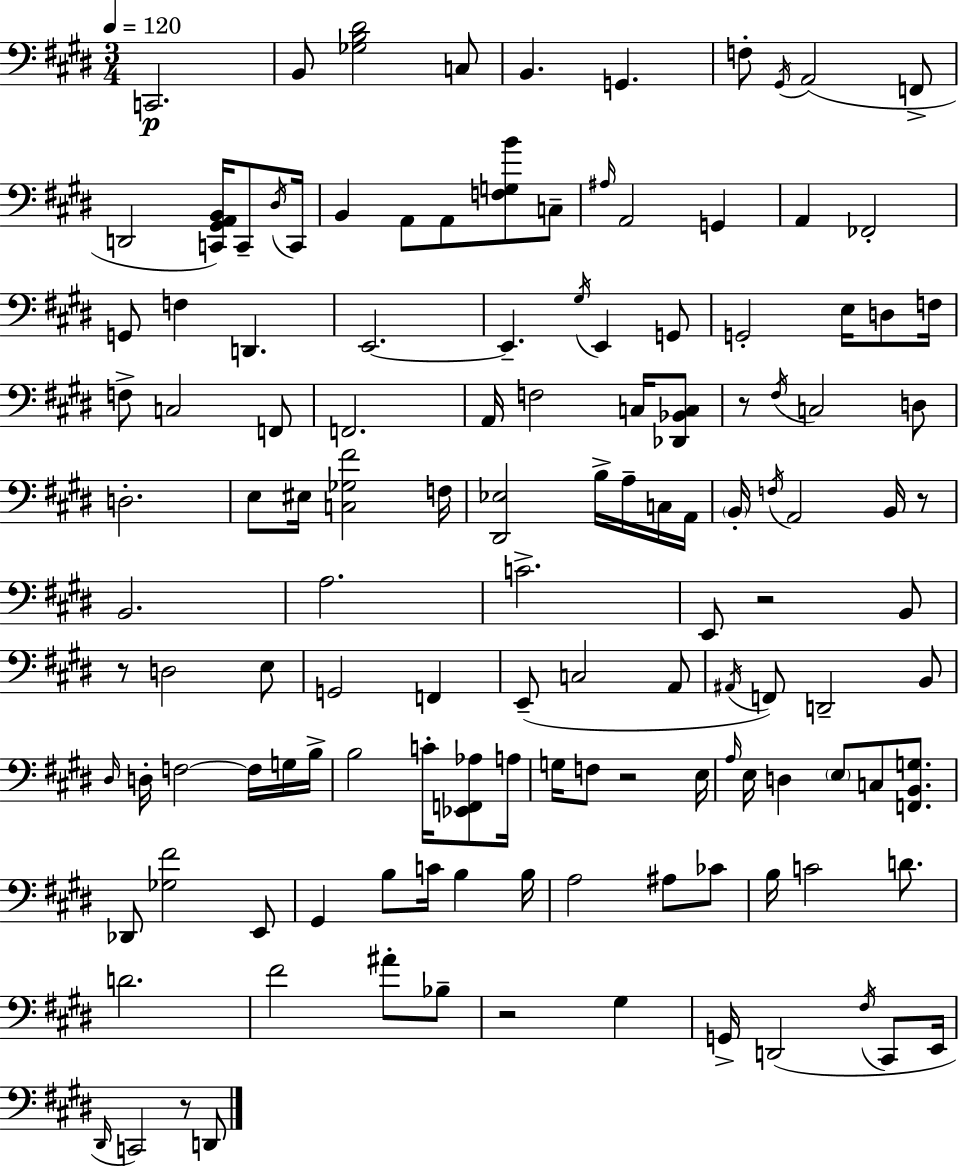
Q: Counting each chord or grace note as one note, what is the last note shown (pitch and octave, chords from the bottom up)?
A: D2